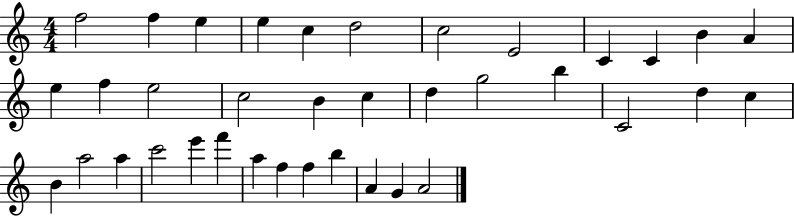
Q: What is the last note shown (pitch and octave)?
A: A4